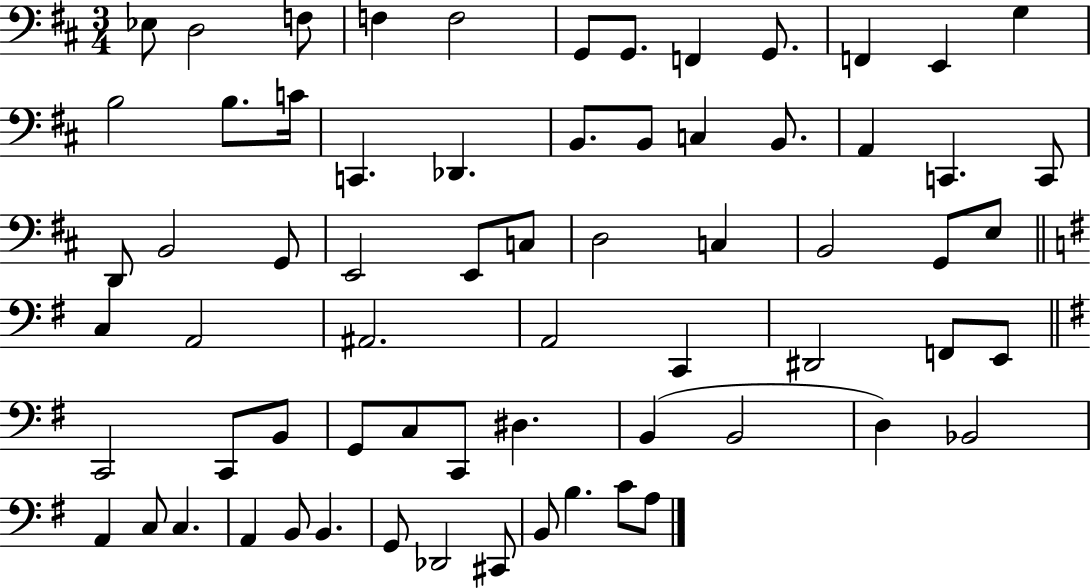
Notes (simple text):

Eb3/e D3/h F3/e F3/q F3/h G2/e G2/e. F2/q G2/e. F2/q E2/q G3/q B3/h B3/e. C4/s C2/q. Db2/q. B2/e. B2/e C3/q B2/e. A2/q C2/q. C2/e D2/e B2/h G2/e E2/h E2/e C3/e D3/h C3/q B2/h G2/e E3/e C3/q A2/h A#2/h. A2/h C2/q D#2/h F2/e E2/e C2/h C2/e B2/e G2/e C3/e C2/e D#3/q. B2/q B2/h D3/q Bb2/h A2/q C3/e C3/q. A2/q B2/e B2/q. G2/e Db2/h C#2/e B2/e B3/q. C4/e A3/e